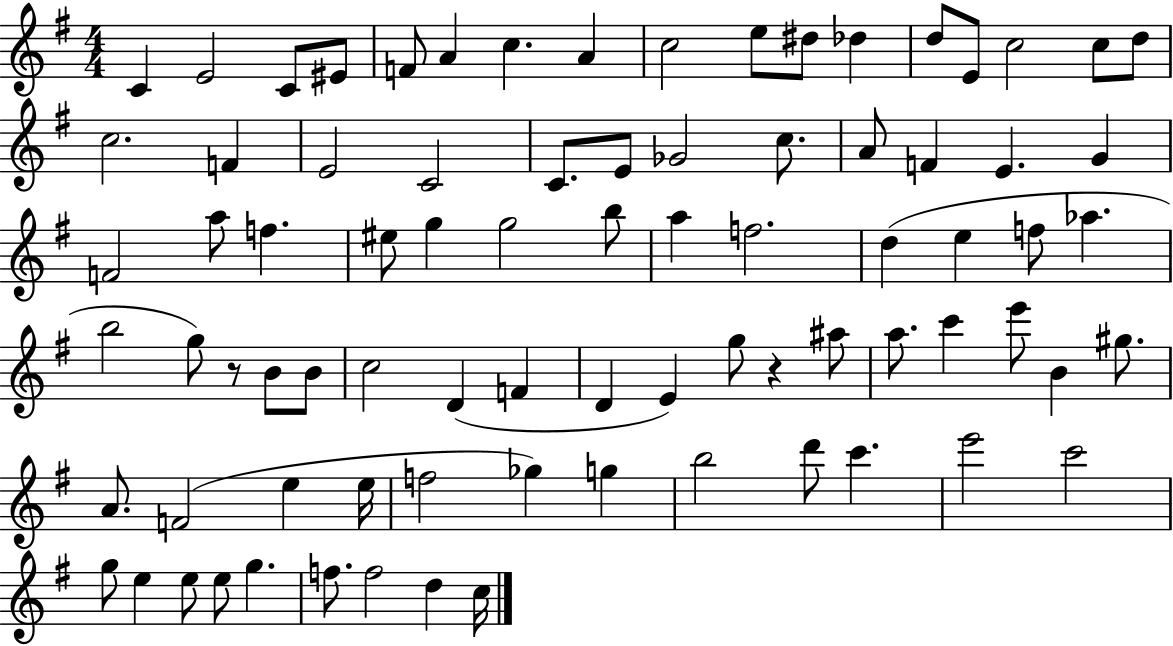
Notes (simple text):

C4/q E4/h C4/e E#4/e F4/e A4/q C5/q. A4/q C5/h E5/e D#5/e Db5/q D5/e E4/e C5/h C5/e D5/e C5/h. F4/q E4/h C4/h C4/e. E4/e Gb4/h C5/e. A4/e F4/q E4/q. G4/q F4/h A5/e F5/q. E#5/e G5/q G5/h B5/e A5/q F5/h. D5/q E5/q F5/e Ab5/q. B5/h G5/e R/e B4/e B4/e C5/h D4/q F4/q D4/q E4/q G5/e R/q A#5/e A5/e. C6/q E6/e B4/q G#5/e. A4/e. F4/h E5/q E5/s F5/h Gb5/q G5/q B5/h D6/e C6/q. E6/h C6/h G5/e E5/q E5/e E5/e G5/q. F5/e. F5/h D5/q C5/s